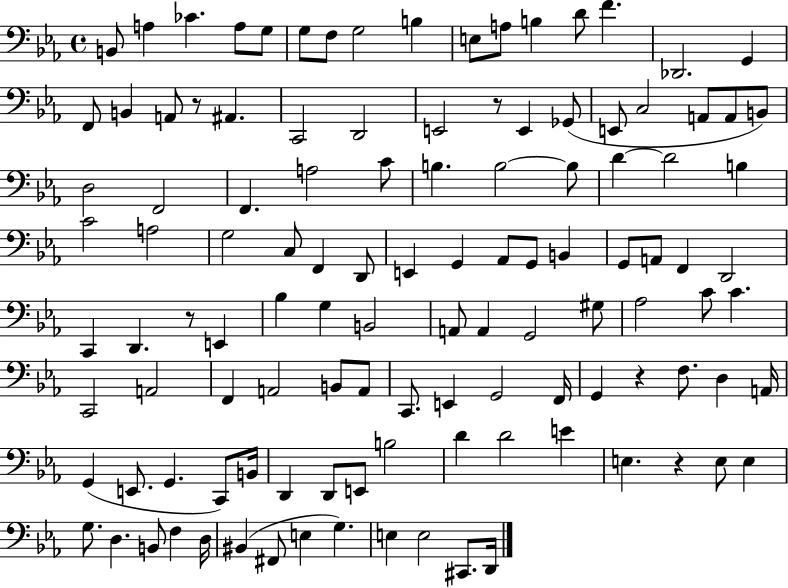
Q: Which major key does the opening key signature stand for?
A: Eb major